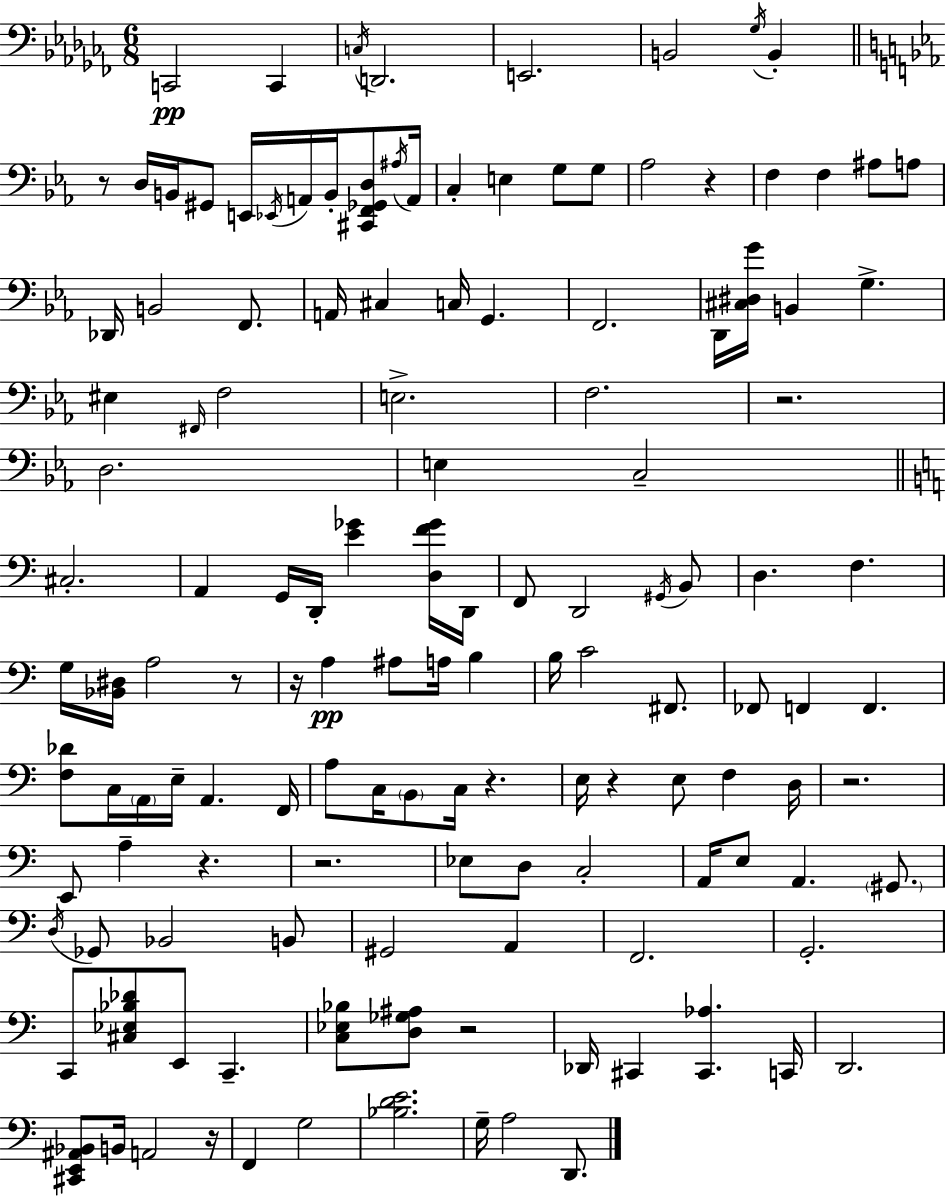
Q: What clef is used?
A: bass